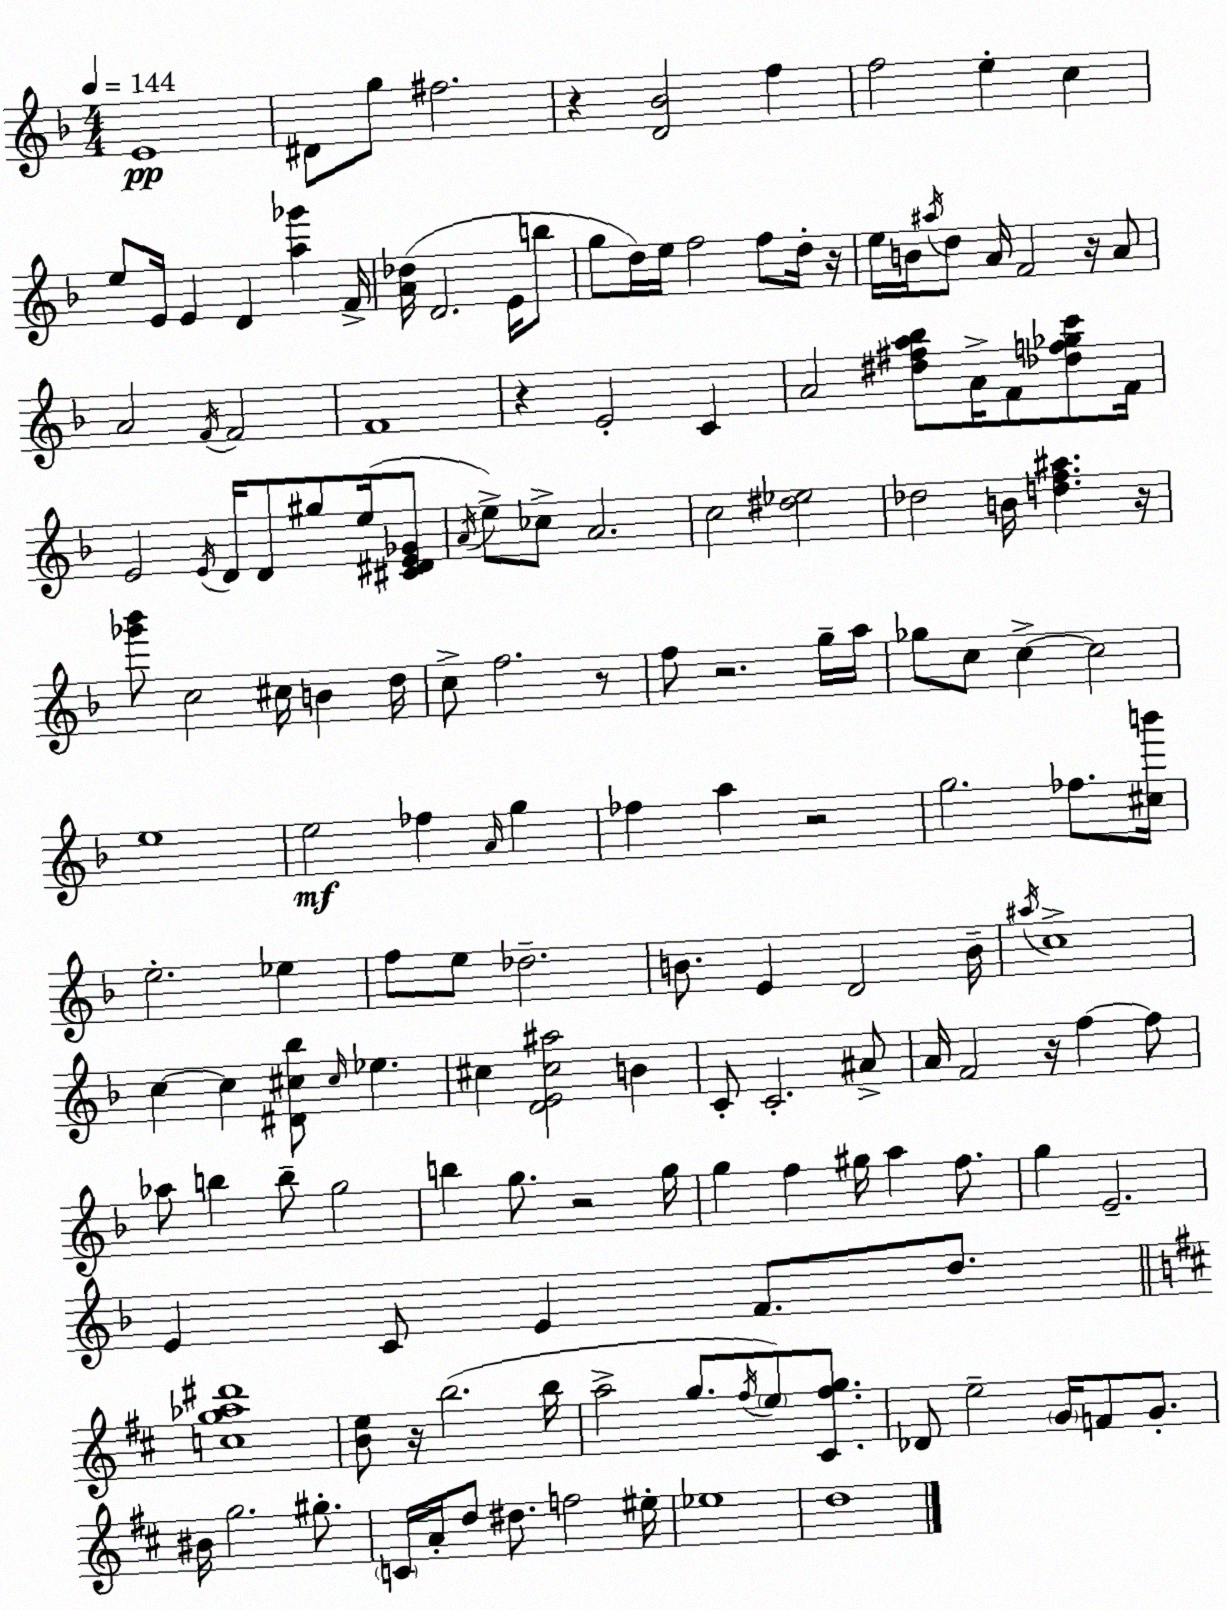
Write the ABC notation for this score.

X:1
T:
M:4/4
L:1/8
Q:1/4=144
K:F
!pp!E8 | ^D g ^f6 | z2 [DB]4 f2 | f4 .e2 c2 |
e E/2 E2 D2 [a_g']2 !accent!F/2 | ([A_d]/2 =D6 E/2 =b | g d/2) e/2 f4 f .d/2 z/2 | e/2 =B/2 {/^a/2} d =A/2 F4 z/2 =A |
A4 {/F/2} F4 | F8 | z2 .E4 C2 | A4 [^d^fab] !accent!A/2 =F [_d=f_gc'] =F/2 |
E4 {/E/2} D/2 D ^g (e/2 [^C^DE_G] | {/A/2} !accent!e) !accent!_c A6 | c4 [^d_e]4 | _d4 =B/2 [=df^a]3 z/2 |
[_g'b'] c4 ^c/2 =B2 d/2 | !accent!c f6 z | f z6 !tenuto!g/2 a/2 | _g c !accent!c2- c4 |
e8 | !mf!e4 _f2 {A/2} g2 | _f2 a2 z4 | g6 _f3/2 [^c=b']/2 |
.e6 _e2 | f e !tenuto!_d6 | =B3/2 E2 D4 !tenuto!=B/2 | {/^a/2} !accent!c8 |
c2- c2 [^D^cb] {^c/2} _e3 | ^c2 [DE^c^a]4 =B2 | .C .C6 !accent!^A | A/2 F4 z/2 f2- f |
_a =b2 !tenuto!=b g4 | =b2 g3/2 z4 g/2 | g2 f2 ^g/2 a2 f3/2 | g2 !tenuto!E6 |
E2 C E2 F3/2 d3/2 ||
K:D
[=cg_a^d']8 | [Be] z/2 (b6 b/2 | !accent!a4 g3/2 {/f/2} e) [Cfg]3/2 | _D !tenuto!e4 G/2 =F .G3/2 |
^B/2 g6 .^g3/2 | =C/2 .A/2 d ^d3/2 =f4 .^e/2 | _e8 | d8 |]